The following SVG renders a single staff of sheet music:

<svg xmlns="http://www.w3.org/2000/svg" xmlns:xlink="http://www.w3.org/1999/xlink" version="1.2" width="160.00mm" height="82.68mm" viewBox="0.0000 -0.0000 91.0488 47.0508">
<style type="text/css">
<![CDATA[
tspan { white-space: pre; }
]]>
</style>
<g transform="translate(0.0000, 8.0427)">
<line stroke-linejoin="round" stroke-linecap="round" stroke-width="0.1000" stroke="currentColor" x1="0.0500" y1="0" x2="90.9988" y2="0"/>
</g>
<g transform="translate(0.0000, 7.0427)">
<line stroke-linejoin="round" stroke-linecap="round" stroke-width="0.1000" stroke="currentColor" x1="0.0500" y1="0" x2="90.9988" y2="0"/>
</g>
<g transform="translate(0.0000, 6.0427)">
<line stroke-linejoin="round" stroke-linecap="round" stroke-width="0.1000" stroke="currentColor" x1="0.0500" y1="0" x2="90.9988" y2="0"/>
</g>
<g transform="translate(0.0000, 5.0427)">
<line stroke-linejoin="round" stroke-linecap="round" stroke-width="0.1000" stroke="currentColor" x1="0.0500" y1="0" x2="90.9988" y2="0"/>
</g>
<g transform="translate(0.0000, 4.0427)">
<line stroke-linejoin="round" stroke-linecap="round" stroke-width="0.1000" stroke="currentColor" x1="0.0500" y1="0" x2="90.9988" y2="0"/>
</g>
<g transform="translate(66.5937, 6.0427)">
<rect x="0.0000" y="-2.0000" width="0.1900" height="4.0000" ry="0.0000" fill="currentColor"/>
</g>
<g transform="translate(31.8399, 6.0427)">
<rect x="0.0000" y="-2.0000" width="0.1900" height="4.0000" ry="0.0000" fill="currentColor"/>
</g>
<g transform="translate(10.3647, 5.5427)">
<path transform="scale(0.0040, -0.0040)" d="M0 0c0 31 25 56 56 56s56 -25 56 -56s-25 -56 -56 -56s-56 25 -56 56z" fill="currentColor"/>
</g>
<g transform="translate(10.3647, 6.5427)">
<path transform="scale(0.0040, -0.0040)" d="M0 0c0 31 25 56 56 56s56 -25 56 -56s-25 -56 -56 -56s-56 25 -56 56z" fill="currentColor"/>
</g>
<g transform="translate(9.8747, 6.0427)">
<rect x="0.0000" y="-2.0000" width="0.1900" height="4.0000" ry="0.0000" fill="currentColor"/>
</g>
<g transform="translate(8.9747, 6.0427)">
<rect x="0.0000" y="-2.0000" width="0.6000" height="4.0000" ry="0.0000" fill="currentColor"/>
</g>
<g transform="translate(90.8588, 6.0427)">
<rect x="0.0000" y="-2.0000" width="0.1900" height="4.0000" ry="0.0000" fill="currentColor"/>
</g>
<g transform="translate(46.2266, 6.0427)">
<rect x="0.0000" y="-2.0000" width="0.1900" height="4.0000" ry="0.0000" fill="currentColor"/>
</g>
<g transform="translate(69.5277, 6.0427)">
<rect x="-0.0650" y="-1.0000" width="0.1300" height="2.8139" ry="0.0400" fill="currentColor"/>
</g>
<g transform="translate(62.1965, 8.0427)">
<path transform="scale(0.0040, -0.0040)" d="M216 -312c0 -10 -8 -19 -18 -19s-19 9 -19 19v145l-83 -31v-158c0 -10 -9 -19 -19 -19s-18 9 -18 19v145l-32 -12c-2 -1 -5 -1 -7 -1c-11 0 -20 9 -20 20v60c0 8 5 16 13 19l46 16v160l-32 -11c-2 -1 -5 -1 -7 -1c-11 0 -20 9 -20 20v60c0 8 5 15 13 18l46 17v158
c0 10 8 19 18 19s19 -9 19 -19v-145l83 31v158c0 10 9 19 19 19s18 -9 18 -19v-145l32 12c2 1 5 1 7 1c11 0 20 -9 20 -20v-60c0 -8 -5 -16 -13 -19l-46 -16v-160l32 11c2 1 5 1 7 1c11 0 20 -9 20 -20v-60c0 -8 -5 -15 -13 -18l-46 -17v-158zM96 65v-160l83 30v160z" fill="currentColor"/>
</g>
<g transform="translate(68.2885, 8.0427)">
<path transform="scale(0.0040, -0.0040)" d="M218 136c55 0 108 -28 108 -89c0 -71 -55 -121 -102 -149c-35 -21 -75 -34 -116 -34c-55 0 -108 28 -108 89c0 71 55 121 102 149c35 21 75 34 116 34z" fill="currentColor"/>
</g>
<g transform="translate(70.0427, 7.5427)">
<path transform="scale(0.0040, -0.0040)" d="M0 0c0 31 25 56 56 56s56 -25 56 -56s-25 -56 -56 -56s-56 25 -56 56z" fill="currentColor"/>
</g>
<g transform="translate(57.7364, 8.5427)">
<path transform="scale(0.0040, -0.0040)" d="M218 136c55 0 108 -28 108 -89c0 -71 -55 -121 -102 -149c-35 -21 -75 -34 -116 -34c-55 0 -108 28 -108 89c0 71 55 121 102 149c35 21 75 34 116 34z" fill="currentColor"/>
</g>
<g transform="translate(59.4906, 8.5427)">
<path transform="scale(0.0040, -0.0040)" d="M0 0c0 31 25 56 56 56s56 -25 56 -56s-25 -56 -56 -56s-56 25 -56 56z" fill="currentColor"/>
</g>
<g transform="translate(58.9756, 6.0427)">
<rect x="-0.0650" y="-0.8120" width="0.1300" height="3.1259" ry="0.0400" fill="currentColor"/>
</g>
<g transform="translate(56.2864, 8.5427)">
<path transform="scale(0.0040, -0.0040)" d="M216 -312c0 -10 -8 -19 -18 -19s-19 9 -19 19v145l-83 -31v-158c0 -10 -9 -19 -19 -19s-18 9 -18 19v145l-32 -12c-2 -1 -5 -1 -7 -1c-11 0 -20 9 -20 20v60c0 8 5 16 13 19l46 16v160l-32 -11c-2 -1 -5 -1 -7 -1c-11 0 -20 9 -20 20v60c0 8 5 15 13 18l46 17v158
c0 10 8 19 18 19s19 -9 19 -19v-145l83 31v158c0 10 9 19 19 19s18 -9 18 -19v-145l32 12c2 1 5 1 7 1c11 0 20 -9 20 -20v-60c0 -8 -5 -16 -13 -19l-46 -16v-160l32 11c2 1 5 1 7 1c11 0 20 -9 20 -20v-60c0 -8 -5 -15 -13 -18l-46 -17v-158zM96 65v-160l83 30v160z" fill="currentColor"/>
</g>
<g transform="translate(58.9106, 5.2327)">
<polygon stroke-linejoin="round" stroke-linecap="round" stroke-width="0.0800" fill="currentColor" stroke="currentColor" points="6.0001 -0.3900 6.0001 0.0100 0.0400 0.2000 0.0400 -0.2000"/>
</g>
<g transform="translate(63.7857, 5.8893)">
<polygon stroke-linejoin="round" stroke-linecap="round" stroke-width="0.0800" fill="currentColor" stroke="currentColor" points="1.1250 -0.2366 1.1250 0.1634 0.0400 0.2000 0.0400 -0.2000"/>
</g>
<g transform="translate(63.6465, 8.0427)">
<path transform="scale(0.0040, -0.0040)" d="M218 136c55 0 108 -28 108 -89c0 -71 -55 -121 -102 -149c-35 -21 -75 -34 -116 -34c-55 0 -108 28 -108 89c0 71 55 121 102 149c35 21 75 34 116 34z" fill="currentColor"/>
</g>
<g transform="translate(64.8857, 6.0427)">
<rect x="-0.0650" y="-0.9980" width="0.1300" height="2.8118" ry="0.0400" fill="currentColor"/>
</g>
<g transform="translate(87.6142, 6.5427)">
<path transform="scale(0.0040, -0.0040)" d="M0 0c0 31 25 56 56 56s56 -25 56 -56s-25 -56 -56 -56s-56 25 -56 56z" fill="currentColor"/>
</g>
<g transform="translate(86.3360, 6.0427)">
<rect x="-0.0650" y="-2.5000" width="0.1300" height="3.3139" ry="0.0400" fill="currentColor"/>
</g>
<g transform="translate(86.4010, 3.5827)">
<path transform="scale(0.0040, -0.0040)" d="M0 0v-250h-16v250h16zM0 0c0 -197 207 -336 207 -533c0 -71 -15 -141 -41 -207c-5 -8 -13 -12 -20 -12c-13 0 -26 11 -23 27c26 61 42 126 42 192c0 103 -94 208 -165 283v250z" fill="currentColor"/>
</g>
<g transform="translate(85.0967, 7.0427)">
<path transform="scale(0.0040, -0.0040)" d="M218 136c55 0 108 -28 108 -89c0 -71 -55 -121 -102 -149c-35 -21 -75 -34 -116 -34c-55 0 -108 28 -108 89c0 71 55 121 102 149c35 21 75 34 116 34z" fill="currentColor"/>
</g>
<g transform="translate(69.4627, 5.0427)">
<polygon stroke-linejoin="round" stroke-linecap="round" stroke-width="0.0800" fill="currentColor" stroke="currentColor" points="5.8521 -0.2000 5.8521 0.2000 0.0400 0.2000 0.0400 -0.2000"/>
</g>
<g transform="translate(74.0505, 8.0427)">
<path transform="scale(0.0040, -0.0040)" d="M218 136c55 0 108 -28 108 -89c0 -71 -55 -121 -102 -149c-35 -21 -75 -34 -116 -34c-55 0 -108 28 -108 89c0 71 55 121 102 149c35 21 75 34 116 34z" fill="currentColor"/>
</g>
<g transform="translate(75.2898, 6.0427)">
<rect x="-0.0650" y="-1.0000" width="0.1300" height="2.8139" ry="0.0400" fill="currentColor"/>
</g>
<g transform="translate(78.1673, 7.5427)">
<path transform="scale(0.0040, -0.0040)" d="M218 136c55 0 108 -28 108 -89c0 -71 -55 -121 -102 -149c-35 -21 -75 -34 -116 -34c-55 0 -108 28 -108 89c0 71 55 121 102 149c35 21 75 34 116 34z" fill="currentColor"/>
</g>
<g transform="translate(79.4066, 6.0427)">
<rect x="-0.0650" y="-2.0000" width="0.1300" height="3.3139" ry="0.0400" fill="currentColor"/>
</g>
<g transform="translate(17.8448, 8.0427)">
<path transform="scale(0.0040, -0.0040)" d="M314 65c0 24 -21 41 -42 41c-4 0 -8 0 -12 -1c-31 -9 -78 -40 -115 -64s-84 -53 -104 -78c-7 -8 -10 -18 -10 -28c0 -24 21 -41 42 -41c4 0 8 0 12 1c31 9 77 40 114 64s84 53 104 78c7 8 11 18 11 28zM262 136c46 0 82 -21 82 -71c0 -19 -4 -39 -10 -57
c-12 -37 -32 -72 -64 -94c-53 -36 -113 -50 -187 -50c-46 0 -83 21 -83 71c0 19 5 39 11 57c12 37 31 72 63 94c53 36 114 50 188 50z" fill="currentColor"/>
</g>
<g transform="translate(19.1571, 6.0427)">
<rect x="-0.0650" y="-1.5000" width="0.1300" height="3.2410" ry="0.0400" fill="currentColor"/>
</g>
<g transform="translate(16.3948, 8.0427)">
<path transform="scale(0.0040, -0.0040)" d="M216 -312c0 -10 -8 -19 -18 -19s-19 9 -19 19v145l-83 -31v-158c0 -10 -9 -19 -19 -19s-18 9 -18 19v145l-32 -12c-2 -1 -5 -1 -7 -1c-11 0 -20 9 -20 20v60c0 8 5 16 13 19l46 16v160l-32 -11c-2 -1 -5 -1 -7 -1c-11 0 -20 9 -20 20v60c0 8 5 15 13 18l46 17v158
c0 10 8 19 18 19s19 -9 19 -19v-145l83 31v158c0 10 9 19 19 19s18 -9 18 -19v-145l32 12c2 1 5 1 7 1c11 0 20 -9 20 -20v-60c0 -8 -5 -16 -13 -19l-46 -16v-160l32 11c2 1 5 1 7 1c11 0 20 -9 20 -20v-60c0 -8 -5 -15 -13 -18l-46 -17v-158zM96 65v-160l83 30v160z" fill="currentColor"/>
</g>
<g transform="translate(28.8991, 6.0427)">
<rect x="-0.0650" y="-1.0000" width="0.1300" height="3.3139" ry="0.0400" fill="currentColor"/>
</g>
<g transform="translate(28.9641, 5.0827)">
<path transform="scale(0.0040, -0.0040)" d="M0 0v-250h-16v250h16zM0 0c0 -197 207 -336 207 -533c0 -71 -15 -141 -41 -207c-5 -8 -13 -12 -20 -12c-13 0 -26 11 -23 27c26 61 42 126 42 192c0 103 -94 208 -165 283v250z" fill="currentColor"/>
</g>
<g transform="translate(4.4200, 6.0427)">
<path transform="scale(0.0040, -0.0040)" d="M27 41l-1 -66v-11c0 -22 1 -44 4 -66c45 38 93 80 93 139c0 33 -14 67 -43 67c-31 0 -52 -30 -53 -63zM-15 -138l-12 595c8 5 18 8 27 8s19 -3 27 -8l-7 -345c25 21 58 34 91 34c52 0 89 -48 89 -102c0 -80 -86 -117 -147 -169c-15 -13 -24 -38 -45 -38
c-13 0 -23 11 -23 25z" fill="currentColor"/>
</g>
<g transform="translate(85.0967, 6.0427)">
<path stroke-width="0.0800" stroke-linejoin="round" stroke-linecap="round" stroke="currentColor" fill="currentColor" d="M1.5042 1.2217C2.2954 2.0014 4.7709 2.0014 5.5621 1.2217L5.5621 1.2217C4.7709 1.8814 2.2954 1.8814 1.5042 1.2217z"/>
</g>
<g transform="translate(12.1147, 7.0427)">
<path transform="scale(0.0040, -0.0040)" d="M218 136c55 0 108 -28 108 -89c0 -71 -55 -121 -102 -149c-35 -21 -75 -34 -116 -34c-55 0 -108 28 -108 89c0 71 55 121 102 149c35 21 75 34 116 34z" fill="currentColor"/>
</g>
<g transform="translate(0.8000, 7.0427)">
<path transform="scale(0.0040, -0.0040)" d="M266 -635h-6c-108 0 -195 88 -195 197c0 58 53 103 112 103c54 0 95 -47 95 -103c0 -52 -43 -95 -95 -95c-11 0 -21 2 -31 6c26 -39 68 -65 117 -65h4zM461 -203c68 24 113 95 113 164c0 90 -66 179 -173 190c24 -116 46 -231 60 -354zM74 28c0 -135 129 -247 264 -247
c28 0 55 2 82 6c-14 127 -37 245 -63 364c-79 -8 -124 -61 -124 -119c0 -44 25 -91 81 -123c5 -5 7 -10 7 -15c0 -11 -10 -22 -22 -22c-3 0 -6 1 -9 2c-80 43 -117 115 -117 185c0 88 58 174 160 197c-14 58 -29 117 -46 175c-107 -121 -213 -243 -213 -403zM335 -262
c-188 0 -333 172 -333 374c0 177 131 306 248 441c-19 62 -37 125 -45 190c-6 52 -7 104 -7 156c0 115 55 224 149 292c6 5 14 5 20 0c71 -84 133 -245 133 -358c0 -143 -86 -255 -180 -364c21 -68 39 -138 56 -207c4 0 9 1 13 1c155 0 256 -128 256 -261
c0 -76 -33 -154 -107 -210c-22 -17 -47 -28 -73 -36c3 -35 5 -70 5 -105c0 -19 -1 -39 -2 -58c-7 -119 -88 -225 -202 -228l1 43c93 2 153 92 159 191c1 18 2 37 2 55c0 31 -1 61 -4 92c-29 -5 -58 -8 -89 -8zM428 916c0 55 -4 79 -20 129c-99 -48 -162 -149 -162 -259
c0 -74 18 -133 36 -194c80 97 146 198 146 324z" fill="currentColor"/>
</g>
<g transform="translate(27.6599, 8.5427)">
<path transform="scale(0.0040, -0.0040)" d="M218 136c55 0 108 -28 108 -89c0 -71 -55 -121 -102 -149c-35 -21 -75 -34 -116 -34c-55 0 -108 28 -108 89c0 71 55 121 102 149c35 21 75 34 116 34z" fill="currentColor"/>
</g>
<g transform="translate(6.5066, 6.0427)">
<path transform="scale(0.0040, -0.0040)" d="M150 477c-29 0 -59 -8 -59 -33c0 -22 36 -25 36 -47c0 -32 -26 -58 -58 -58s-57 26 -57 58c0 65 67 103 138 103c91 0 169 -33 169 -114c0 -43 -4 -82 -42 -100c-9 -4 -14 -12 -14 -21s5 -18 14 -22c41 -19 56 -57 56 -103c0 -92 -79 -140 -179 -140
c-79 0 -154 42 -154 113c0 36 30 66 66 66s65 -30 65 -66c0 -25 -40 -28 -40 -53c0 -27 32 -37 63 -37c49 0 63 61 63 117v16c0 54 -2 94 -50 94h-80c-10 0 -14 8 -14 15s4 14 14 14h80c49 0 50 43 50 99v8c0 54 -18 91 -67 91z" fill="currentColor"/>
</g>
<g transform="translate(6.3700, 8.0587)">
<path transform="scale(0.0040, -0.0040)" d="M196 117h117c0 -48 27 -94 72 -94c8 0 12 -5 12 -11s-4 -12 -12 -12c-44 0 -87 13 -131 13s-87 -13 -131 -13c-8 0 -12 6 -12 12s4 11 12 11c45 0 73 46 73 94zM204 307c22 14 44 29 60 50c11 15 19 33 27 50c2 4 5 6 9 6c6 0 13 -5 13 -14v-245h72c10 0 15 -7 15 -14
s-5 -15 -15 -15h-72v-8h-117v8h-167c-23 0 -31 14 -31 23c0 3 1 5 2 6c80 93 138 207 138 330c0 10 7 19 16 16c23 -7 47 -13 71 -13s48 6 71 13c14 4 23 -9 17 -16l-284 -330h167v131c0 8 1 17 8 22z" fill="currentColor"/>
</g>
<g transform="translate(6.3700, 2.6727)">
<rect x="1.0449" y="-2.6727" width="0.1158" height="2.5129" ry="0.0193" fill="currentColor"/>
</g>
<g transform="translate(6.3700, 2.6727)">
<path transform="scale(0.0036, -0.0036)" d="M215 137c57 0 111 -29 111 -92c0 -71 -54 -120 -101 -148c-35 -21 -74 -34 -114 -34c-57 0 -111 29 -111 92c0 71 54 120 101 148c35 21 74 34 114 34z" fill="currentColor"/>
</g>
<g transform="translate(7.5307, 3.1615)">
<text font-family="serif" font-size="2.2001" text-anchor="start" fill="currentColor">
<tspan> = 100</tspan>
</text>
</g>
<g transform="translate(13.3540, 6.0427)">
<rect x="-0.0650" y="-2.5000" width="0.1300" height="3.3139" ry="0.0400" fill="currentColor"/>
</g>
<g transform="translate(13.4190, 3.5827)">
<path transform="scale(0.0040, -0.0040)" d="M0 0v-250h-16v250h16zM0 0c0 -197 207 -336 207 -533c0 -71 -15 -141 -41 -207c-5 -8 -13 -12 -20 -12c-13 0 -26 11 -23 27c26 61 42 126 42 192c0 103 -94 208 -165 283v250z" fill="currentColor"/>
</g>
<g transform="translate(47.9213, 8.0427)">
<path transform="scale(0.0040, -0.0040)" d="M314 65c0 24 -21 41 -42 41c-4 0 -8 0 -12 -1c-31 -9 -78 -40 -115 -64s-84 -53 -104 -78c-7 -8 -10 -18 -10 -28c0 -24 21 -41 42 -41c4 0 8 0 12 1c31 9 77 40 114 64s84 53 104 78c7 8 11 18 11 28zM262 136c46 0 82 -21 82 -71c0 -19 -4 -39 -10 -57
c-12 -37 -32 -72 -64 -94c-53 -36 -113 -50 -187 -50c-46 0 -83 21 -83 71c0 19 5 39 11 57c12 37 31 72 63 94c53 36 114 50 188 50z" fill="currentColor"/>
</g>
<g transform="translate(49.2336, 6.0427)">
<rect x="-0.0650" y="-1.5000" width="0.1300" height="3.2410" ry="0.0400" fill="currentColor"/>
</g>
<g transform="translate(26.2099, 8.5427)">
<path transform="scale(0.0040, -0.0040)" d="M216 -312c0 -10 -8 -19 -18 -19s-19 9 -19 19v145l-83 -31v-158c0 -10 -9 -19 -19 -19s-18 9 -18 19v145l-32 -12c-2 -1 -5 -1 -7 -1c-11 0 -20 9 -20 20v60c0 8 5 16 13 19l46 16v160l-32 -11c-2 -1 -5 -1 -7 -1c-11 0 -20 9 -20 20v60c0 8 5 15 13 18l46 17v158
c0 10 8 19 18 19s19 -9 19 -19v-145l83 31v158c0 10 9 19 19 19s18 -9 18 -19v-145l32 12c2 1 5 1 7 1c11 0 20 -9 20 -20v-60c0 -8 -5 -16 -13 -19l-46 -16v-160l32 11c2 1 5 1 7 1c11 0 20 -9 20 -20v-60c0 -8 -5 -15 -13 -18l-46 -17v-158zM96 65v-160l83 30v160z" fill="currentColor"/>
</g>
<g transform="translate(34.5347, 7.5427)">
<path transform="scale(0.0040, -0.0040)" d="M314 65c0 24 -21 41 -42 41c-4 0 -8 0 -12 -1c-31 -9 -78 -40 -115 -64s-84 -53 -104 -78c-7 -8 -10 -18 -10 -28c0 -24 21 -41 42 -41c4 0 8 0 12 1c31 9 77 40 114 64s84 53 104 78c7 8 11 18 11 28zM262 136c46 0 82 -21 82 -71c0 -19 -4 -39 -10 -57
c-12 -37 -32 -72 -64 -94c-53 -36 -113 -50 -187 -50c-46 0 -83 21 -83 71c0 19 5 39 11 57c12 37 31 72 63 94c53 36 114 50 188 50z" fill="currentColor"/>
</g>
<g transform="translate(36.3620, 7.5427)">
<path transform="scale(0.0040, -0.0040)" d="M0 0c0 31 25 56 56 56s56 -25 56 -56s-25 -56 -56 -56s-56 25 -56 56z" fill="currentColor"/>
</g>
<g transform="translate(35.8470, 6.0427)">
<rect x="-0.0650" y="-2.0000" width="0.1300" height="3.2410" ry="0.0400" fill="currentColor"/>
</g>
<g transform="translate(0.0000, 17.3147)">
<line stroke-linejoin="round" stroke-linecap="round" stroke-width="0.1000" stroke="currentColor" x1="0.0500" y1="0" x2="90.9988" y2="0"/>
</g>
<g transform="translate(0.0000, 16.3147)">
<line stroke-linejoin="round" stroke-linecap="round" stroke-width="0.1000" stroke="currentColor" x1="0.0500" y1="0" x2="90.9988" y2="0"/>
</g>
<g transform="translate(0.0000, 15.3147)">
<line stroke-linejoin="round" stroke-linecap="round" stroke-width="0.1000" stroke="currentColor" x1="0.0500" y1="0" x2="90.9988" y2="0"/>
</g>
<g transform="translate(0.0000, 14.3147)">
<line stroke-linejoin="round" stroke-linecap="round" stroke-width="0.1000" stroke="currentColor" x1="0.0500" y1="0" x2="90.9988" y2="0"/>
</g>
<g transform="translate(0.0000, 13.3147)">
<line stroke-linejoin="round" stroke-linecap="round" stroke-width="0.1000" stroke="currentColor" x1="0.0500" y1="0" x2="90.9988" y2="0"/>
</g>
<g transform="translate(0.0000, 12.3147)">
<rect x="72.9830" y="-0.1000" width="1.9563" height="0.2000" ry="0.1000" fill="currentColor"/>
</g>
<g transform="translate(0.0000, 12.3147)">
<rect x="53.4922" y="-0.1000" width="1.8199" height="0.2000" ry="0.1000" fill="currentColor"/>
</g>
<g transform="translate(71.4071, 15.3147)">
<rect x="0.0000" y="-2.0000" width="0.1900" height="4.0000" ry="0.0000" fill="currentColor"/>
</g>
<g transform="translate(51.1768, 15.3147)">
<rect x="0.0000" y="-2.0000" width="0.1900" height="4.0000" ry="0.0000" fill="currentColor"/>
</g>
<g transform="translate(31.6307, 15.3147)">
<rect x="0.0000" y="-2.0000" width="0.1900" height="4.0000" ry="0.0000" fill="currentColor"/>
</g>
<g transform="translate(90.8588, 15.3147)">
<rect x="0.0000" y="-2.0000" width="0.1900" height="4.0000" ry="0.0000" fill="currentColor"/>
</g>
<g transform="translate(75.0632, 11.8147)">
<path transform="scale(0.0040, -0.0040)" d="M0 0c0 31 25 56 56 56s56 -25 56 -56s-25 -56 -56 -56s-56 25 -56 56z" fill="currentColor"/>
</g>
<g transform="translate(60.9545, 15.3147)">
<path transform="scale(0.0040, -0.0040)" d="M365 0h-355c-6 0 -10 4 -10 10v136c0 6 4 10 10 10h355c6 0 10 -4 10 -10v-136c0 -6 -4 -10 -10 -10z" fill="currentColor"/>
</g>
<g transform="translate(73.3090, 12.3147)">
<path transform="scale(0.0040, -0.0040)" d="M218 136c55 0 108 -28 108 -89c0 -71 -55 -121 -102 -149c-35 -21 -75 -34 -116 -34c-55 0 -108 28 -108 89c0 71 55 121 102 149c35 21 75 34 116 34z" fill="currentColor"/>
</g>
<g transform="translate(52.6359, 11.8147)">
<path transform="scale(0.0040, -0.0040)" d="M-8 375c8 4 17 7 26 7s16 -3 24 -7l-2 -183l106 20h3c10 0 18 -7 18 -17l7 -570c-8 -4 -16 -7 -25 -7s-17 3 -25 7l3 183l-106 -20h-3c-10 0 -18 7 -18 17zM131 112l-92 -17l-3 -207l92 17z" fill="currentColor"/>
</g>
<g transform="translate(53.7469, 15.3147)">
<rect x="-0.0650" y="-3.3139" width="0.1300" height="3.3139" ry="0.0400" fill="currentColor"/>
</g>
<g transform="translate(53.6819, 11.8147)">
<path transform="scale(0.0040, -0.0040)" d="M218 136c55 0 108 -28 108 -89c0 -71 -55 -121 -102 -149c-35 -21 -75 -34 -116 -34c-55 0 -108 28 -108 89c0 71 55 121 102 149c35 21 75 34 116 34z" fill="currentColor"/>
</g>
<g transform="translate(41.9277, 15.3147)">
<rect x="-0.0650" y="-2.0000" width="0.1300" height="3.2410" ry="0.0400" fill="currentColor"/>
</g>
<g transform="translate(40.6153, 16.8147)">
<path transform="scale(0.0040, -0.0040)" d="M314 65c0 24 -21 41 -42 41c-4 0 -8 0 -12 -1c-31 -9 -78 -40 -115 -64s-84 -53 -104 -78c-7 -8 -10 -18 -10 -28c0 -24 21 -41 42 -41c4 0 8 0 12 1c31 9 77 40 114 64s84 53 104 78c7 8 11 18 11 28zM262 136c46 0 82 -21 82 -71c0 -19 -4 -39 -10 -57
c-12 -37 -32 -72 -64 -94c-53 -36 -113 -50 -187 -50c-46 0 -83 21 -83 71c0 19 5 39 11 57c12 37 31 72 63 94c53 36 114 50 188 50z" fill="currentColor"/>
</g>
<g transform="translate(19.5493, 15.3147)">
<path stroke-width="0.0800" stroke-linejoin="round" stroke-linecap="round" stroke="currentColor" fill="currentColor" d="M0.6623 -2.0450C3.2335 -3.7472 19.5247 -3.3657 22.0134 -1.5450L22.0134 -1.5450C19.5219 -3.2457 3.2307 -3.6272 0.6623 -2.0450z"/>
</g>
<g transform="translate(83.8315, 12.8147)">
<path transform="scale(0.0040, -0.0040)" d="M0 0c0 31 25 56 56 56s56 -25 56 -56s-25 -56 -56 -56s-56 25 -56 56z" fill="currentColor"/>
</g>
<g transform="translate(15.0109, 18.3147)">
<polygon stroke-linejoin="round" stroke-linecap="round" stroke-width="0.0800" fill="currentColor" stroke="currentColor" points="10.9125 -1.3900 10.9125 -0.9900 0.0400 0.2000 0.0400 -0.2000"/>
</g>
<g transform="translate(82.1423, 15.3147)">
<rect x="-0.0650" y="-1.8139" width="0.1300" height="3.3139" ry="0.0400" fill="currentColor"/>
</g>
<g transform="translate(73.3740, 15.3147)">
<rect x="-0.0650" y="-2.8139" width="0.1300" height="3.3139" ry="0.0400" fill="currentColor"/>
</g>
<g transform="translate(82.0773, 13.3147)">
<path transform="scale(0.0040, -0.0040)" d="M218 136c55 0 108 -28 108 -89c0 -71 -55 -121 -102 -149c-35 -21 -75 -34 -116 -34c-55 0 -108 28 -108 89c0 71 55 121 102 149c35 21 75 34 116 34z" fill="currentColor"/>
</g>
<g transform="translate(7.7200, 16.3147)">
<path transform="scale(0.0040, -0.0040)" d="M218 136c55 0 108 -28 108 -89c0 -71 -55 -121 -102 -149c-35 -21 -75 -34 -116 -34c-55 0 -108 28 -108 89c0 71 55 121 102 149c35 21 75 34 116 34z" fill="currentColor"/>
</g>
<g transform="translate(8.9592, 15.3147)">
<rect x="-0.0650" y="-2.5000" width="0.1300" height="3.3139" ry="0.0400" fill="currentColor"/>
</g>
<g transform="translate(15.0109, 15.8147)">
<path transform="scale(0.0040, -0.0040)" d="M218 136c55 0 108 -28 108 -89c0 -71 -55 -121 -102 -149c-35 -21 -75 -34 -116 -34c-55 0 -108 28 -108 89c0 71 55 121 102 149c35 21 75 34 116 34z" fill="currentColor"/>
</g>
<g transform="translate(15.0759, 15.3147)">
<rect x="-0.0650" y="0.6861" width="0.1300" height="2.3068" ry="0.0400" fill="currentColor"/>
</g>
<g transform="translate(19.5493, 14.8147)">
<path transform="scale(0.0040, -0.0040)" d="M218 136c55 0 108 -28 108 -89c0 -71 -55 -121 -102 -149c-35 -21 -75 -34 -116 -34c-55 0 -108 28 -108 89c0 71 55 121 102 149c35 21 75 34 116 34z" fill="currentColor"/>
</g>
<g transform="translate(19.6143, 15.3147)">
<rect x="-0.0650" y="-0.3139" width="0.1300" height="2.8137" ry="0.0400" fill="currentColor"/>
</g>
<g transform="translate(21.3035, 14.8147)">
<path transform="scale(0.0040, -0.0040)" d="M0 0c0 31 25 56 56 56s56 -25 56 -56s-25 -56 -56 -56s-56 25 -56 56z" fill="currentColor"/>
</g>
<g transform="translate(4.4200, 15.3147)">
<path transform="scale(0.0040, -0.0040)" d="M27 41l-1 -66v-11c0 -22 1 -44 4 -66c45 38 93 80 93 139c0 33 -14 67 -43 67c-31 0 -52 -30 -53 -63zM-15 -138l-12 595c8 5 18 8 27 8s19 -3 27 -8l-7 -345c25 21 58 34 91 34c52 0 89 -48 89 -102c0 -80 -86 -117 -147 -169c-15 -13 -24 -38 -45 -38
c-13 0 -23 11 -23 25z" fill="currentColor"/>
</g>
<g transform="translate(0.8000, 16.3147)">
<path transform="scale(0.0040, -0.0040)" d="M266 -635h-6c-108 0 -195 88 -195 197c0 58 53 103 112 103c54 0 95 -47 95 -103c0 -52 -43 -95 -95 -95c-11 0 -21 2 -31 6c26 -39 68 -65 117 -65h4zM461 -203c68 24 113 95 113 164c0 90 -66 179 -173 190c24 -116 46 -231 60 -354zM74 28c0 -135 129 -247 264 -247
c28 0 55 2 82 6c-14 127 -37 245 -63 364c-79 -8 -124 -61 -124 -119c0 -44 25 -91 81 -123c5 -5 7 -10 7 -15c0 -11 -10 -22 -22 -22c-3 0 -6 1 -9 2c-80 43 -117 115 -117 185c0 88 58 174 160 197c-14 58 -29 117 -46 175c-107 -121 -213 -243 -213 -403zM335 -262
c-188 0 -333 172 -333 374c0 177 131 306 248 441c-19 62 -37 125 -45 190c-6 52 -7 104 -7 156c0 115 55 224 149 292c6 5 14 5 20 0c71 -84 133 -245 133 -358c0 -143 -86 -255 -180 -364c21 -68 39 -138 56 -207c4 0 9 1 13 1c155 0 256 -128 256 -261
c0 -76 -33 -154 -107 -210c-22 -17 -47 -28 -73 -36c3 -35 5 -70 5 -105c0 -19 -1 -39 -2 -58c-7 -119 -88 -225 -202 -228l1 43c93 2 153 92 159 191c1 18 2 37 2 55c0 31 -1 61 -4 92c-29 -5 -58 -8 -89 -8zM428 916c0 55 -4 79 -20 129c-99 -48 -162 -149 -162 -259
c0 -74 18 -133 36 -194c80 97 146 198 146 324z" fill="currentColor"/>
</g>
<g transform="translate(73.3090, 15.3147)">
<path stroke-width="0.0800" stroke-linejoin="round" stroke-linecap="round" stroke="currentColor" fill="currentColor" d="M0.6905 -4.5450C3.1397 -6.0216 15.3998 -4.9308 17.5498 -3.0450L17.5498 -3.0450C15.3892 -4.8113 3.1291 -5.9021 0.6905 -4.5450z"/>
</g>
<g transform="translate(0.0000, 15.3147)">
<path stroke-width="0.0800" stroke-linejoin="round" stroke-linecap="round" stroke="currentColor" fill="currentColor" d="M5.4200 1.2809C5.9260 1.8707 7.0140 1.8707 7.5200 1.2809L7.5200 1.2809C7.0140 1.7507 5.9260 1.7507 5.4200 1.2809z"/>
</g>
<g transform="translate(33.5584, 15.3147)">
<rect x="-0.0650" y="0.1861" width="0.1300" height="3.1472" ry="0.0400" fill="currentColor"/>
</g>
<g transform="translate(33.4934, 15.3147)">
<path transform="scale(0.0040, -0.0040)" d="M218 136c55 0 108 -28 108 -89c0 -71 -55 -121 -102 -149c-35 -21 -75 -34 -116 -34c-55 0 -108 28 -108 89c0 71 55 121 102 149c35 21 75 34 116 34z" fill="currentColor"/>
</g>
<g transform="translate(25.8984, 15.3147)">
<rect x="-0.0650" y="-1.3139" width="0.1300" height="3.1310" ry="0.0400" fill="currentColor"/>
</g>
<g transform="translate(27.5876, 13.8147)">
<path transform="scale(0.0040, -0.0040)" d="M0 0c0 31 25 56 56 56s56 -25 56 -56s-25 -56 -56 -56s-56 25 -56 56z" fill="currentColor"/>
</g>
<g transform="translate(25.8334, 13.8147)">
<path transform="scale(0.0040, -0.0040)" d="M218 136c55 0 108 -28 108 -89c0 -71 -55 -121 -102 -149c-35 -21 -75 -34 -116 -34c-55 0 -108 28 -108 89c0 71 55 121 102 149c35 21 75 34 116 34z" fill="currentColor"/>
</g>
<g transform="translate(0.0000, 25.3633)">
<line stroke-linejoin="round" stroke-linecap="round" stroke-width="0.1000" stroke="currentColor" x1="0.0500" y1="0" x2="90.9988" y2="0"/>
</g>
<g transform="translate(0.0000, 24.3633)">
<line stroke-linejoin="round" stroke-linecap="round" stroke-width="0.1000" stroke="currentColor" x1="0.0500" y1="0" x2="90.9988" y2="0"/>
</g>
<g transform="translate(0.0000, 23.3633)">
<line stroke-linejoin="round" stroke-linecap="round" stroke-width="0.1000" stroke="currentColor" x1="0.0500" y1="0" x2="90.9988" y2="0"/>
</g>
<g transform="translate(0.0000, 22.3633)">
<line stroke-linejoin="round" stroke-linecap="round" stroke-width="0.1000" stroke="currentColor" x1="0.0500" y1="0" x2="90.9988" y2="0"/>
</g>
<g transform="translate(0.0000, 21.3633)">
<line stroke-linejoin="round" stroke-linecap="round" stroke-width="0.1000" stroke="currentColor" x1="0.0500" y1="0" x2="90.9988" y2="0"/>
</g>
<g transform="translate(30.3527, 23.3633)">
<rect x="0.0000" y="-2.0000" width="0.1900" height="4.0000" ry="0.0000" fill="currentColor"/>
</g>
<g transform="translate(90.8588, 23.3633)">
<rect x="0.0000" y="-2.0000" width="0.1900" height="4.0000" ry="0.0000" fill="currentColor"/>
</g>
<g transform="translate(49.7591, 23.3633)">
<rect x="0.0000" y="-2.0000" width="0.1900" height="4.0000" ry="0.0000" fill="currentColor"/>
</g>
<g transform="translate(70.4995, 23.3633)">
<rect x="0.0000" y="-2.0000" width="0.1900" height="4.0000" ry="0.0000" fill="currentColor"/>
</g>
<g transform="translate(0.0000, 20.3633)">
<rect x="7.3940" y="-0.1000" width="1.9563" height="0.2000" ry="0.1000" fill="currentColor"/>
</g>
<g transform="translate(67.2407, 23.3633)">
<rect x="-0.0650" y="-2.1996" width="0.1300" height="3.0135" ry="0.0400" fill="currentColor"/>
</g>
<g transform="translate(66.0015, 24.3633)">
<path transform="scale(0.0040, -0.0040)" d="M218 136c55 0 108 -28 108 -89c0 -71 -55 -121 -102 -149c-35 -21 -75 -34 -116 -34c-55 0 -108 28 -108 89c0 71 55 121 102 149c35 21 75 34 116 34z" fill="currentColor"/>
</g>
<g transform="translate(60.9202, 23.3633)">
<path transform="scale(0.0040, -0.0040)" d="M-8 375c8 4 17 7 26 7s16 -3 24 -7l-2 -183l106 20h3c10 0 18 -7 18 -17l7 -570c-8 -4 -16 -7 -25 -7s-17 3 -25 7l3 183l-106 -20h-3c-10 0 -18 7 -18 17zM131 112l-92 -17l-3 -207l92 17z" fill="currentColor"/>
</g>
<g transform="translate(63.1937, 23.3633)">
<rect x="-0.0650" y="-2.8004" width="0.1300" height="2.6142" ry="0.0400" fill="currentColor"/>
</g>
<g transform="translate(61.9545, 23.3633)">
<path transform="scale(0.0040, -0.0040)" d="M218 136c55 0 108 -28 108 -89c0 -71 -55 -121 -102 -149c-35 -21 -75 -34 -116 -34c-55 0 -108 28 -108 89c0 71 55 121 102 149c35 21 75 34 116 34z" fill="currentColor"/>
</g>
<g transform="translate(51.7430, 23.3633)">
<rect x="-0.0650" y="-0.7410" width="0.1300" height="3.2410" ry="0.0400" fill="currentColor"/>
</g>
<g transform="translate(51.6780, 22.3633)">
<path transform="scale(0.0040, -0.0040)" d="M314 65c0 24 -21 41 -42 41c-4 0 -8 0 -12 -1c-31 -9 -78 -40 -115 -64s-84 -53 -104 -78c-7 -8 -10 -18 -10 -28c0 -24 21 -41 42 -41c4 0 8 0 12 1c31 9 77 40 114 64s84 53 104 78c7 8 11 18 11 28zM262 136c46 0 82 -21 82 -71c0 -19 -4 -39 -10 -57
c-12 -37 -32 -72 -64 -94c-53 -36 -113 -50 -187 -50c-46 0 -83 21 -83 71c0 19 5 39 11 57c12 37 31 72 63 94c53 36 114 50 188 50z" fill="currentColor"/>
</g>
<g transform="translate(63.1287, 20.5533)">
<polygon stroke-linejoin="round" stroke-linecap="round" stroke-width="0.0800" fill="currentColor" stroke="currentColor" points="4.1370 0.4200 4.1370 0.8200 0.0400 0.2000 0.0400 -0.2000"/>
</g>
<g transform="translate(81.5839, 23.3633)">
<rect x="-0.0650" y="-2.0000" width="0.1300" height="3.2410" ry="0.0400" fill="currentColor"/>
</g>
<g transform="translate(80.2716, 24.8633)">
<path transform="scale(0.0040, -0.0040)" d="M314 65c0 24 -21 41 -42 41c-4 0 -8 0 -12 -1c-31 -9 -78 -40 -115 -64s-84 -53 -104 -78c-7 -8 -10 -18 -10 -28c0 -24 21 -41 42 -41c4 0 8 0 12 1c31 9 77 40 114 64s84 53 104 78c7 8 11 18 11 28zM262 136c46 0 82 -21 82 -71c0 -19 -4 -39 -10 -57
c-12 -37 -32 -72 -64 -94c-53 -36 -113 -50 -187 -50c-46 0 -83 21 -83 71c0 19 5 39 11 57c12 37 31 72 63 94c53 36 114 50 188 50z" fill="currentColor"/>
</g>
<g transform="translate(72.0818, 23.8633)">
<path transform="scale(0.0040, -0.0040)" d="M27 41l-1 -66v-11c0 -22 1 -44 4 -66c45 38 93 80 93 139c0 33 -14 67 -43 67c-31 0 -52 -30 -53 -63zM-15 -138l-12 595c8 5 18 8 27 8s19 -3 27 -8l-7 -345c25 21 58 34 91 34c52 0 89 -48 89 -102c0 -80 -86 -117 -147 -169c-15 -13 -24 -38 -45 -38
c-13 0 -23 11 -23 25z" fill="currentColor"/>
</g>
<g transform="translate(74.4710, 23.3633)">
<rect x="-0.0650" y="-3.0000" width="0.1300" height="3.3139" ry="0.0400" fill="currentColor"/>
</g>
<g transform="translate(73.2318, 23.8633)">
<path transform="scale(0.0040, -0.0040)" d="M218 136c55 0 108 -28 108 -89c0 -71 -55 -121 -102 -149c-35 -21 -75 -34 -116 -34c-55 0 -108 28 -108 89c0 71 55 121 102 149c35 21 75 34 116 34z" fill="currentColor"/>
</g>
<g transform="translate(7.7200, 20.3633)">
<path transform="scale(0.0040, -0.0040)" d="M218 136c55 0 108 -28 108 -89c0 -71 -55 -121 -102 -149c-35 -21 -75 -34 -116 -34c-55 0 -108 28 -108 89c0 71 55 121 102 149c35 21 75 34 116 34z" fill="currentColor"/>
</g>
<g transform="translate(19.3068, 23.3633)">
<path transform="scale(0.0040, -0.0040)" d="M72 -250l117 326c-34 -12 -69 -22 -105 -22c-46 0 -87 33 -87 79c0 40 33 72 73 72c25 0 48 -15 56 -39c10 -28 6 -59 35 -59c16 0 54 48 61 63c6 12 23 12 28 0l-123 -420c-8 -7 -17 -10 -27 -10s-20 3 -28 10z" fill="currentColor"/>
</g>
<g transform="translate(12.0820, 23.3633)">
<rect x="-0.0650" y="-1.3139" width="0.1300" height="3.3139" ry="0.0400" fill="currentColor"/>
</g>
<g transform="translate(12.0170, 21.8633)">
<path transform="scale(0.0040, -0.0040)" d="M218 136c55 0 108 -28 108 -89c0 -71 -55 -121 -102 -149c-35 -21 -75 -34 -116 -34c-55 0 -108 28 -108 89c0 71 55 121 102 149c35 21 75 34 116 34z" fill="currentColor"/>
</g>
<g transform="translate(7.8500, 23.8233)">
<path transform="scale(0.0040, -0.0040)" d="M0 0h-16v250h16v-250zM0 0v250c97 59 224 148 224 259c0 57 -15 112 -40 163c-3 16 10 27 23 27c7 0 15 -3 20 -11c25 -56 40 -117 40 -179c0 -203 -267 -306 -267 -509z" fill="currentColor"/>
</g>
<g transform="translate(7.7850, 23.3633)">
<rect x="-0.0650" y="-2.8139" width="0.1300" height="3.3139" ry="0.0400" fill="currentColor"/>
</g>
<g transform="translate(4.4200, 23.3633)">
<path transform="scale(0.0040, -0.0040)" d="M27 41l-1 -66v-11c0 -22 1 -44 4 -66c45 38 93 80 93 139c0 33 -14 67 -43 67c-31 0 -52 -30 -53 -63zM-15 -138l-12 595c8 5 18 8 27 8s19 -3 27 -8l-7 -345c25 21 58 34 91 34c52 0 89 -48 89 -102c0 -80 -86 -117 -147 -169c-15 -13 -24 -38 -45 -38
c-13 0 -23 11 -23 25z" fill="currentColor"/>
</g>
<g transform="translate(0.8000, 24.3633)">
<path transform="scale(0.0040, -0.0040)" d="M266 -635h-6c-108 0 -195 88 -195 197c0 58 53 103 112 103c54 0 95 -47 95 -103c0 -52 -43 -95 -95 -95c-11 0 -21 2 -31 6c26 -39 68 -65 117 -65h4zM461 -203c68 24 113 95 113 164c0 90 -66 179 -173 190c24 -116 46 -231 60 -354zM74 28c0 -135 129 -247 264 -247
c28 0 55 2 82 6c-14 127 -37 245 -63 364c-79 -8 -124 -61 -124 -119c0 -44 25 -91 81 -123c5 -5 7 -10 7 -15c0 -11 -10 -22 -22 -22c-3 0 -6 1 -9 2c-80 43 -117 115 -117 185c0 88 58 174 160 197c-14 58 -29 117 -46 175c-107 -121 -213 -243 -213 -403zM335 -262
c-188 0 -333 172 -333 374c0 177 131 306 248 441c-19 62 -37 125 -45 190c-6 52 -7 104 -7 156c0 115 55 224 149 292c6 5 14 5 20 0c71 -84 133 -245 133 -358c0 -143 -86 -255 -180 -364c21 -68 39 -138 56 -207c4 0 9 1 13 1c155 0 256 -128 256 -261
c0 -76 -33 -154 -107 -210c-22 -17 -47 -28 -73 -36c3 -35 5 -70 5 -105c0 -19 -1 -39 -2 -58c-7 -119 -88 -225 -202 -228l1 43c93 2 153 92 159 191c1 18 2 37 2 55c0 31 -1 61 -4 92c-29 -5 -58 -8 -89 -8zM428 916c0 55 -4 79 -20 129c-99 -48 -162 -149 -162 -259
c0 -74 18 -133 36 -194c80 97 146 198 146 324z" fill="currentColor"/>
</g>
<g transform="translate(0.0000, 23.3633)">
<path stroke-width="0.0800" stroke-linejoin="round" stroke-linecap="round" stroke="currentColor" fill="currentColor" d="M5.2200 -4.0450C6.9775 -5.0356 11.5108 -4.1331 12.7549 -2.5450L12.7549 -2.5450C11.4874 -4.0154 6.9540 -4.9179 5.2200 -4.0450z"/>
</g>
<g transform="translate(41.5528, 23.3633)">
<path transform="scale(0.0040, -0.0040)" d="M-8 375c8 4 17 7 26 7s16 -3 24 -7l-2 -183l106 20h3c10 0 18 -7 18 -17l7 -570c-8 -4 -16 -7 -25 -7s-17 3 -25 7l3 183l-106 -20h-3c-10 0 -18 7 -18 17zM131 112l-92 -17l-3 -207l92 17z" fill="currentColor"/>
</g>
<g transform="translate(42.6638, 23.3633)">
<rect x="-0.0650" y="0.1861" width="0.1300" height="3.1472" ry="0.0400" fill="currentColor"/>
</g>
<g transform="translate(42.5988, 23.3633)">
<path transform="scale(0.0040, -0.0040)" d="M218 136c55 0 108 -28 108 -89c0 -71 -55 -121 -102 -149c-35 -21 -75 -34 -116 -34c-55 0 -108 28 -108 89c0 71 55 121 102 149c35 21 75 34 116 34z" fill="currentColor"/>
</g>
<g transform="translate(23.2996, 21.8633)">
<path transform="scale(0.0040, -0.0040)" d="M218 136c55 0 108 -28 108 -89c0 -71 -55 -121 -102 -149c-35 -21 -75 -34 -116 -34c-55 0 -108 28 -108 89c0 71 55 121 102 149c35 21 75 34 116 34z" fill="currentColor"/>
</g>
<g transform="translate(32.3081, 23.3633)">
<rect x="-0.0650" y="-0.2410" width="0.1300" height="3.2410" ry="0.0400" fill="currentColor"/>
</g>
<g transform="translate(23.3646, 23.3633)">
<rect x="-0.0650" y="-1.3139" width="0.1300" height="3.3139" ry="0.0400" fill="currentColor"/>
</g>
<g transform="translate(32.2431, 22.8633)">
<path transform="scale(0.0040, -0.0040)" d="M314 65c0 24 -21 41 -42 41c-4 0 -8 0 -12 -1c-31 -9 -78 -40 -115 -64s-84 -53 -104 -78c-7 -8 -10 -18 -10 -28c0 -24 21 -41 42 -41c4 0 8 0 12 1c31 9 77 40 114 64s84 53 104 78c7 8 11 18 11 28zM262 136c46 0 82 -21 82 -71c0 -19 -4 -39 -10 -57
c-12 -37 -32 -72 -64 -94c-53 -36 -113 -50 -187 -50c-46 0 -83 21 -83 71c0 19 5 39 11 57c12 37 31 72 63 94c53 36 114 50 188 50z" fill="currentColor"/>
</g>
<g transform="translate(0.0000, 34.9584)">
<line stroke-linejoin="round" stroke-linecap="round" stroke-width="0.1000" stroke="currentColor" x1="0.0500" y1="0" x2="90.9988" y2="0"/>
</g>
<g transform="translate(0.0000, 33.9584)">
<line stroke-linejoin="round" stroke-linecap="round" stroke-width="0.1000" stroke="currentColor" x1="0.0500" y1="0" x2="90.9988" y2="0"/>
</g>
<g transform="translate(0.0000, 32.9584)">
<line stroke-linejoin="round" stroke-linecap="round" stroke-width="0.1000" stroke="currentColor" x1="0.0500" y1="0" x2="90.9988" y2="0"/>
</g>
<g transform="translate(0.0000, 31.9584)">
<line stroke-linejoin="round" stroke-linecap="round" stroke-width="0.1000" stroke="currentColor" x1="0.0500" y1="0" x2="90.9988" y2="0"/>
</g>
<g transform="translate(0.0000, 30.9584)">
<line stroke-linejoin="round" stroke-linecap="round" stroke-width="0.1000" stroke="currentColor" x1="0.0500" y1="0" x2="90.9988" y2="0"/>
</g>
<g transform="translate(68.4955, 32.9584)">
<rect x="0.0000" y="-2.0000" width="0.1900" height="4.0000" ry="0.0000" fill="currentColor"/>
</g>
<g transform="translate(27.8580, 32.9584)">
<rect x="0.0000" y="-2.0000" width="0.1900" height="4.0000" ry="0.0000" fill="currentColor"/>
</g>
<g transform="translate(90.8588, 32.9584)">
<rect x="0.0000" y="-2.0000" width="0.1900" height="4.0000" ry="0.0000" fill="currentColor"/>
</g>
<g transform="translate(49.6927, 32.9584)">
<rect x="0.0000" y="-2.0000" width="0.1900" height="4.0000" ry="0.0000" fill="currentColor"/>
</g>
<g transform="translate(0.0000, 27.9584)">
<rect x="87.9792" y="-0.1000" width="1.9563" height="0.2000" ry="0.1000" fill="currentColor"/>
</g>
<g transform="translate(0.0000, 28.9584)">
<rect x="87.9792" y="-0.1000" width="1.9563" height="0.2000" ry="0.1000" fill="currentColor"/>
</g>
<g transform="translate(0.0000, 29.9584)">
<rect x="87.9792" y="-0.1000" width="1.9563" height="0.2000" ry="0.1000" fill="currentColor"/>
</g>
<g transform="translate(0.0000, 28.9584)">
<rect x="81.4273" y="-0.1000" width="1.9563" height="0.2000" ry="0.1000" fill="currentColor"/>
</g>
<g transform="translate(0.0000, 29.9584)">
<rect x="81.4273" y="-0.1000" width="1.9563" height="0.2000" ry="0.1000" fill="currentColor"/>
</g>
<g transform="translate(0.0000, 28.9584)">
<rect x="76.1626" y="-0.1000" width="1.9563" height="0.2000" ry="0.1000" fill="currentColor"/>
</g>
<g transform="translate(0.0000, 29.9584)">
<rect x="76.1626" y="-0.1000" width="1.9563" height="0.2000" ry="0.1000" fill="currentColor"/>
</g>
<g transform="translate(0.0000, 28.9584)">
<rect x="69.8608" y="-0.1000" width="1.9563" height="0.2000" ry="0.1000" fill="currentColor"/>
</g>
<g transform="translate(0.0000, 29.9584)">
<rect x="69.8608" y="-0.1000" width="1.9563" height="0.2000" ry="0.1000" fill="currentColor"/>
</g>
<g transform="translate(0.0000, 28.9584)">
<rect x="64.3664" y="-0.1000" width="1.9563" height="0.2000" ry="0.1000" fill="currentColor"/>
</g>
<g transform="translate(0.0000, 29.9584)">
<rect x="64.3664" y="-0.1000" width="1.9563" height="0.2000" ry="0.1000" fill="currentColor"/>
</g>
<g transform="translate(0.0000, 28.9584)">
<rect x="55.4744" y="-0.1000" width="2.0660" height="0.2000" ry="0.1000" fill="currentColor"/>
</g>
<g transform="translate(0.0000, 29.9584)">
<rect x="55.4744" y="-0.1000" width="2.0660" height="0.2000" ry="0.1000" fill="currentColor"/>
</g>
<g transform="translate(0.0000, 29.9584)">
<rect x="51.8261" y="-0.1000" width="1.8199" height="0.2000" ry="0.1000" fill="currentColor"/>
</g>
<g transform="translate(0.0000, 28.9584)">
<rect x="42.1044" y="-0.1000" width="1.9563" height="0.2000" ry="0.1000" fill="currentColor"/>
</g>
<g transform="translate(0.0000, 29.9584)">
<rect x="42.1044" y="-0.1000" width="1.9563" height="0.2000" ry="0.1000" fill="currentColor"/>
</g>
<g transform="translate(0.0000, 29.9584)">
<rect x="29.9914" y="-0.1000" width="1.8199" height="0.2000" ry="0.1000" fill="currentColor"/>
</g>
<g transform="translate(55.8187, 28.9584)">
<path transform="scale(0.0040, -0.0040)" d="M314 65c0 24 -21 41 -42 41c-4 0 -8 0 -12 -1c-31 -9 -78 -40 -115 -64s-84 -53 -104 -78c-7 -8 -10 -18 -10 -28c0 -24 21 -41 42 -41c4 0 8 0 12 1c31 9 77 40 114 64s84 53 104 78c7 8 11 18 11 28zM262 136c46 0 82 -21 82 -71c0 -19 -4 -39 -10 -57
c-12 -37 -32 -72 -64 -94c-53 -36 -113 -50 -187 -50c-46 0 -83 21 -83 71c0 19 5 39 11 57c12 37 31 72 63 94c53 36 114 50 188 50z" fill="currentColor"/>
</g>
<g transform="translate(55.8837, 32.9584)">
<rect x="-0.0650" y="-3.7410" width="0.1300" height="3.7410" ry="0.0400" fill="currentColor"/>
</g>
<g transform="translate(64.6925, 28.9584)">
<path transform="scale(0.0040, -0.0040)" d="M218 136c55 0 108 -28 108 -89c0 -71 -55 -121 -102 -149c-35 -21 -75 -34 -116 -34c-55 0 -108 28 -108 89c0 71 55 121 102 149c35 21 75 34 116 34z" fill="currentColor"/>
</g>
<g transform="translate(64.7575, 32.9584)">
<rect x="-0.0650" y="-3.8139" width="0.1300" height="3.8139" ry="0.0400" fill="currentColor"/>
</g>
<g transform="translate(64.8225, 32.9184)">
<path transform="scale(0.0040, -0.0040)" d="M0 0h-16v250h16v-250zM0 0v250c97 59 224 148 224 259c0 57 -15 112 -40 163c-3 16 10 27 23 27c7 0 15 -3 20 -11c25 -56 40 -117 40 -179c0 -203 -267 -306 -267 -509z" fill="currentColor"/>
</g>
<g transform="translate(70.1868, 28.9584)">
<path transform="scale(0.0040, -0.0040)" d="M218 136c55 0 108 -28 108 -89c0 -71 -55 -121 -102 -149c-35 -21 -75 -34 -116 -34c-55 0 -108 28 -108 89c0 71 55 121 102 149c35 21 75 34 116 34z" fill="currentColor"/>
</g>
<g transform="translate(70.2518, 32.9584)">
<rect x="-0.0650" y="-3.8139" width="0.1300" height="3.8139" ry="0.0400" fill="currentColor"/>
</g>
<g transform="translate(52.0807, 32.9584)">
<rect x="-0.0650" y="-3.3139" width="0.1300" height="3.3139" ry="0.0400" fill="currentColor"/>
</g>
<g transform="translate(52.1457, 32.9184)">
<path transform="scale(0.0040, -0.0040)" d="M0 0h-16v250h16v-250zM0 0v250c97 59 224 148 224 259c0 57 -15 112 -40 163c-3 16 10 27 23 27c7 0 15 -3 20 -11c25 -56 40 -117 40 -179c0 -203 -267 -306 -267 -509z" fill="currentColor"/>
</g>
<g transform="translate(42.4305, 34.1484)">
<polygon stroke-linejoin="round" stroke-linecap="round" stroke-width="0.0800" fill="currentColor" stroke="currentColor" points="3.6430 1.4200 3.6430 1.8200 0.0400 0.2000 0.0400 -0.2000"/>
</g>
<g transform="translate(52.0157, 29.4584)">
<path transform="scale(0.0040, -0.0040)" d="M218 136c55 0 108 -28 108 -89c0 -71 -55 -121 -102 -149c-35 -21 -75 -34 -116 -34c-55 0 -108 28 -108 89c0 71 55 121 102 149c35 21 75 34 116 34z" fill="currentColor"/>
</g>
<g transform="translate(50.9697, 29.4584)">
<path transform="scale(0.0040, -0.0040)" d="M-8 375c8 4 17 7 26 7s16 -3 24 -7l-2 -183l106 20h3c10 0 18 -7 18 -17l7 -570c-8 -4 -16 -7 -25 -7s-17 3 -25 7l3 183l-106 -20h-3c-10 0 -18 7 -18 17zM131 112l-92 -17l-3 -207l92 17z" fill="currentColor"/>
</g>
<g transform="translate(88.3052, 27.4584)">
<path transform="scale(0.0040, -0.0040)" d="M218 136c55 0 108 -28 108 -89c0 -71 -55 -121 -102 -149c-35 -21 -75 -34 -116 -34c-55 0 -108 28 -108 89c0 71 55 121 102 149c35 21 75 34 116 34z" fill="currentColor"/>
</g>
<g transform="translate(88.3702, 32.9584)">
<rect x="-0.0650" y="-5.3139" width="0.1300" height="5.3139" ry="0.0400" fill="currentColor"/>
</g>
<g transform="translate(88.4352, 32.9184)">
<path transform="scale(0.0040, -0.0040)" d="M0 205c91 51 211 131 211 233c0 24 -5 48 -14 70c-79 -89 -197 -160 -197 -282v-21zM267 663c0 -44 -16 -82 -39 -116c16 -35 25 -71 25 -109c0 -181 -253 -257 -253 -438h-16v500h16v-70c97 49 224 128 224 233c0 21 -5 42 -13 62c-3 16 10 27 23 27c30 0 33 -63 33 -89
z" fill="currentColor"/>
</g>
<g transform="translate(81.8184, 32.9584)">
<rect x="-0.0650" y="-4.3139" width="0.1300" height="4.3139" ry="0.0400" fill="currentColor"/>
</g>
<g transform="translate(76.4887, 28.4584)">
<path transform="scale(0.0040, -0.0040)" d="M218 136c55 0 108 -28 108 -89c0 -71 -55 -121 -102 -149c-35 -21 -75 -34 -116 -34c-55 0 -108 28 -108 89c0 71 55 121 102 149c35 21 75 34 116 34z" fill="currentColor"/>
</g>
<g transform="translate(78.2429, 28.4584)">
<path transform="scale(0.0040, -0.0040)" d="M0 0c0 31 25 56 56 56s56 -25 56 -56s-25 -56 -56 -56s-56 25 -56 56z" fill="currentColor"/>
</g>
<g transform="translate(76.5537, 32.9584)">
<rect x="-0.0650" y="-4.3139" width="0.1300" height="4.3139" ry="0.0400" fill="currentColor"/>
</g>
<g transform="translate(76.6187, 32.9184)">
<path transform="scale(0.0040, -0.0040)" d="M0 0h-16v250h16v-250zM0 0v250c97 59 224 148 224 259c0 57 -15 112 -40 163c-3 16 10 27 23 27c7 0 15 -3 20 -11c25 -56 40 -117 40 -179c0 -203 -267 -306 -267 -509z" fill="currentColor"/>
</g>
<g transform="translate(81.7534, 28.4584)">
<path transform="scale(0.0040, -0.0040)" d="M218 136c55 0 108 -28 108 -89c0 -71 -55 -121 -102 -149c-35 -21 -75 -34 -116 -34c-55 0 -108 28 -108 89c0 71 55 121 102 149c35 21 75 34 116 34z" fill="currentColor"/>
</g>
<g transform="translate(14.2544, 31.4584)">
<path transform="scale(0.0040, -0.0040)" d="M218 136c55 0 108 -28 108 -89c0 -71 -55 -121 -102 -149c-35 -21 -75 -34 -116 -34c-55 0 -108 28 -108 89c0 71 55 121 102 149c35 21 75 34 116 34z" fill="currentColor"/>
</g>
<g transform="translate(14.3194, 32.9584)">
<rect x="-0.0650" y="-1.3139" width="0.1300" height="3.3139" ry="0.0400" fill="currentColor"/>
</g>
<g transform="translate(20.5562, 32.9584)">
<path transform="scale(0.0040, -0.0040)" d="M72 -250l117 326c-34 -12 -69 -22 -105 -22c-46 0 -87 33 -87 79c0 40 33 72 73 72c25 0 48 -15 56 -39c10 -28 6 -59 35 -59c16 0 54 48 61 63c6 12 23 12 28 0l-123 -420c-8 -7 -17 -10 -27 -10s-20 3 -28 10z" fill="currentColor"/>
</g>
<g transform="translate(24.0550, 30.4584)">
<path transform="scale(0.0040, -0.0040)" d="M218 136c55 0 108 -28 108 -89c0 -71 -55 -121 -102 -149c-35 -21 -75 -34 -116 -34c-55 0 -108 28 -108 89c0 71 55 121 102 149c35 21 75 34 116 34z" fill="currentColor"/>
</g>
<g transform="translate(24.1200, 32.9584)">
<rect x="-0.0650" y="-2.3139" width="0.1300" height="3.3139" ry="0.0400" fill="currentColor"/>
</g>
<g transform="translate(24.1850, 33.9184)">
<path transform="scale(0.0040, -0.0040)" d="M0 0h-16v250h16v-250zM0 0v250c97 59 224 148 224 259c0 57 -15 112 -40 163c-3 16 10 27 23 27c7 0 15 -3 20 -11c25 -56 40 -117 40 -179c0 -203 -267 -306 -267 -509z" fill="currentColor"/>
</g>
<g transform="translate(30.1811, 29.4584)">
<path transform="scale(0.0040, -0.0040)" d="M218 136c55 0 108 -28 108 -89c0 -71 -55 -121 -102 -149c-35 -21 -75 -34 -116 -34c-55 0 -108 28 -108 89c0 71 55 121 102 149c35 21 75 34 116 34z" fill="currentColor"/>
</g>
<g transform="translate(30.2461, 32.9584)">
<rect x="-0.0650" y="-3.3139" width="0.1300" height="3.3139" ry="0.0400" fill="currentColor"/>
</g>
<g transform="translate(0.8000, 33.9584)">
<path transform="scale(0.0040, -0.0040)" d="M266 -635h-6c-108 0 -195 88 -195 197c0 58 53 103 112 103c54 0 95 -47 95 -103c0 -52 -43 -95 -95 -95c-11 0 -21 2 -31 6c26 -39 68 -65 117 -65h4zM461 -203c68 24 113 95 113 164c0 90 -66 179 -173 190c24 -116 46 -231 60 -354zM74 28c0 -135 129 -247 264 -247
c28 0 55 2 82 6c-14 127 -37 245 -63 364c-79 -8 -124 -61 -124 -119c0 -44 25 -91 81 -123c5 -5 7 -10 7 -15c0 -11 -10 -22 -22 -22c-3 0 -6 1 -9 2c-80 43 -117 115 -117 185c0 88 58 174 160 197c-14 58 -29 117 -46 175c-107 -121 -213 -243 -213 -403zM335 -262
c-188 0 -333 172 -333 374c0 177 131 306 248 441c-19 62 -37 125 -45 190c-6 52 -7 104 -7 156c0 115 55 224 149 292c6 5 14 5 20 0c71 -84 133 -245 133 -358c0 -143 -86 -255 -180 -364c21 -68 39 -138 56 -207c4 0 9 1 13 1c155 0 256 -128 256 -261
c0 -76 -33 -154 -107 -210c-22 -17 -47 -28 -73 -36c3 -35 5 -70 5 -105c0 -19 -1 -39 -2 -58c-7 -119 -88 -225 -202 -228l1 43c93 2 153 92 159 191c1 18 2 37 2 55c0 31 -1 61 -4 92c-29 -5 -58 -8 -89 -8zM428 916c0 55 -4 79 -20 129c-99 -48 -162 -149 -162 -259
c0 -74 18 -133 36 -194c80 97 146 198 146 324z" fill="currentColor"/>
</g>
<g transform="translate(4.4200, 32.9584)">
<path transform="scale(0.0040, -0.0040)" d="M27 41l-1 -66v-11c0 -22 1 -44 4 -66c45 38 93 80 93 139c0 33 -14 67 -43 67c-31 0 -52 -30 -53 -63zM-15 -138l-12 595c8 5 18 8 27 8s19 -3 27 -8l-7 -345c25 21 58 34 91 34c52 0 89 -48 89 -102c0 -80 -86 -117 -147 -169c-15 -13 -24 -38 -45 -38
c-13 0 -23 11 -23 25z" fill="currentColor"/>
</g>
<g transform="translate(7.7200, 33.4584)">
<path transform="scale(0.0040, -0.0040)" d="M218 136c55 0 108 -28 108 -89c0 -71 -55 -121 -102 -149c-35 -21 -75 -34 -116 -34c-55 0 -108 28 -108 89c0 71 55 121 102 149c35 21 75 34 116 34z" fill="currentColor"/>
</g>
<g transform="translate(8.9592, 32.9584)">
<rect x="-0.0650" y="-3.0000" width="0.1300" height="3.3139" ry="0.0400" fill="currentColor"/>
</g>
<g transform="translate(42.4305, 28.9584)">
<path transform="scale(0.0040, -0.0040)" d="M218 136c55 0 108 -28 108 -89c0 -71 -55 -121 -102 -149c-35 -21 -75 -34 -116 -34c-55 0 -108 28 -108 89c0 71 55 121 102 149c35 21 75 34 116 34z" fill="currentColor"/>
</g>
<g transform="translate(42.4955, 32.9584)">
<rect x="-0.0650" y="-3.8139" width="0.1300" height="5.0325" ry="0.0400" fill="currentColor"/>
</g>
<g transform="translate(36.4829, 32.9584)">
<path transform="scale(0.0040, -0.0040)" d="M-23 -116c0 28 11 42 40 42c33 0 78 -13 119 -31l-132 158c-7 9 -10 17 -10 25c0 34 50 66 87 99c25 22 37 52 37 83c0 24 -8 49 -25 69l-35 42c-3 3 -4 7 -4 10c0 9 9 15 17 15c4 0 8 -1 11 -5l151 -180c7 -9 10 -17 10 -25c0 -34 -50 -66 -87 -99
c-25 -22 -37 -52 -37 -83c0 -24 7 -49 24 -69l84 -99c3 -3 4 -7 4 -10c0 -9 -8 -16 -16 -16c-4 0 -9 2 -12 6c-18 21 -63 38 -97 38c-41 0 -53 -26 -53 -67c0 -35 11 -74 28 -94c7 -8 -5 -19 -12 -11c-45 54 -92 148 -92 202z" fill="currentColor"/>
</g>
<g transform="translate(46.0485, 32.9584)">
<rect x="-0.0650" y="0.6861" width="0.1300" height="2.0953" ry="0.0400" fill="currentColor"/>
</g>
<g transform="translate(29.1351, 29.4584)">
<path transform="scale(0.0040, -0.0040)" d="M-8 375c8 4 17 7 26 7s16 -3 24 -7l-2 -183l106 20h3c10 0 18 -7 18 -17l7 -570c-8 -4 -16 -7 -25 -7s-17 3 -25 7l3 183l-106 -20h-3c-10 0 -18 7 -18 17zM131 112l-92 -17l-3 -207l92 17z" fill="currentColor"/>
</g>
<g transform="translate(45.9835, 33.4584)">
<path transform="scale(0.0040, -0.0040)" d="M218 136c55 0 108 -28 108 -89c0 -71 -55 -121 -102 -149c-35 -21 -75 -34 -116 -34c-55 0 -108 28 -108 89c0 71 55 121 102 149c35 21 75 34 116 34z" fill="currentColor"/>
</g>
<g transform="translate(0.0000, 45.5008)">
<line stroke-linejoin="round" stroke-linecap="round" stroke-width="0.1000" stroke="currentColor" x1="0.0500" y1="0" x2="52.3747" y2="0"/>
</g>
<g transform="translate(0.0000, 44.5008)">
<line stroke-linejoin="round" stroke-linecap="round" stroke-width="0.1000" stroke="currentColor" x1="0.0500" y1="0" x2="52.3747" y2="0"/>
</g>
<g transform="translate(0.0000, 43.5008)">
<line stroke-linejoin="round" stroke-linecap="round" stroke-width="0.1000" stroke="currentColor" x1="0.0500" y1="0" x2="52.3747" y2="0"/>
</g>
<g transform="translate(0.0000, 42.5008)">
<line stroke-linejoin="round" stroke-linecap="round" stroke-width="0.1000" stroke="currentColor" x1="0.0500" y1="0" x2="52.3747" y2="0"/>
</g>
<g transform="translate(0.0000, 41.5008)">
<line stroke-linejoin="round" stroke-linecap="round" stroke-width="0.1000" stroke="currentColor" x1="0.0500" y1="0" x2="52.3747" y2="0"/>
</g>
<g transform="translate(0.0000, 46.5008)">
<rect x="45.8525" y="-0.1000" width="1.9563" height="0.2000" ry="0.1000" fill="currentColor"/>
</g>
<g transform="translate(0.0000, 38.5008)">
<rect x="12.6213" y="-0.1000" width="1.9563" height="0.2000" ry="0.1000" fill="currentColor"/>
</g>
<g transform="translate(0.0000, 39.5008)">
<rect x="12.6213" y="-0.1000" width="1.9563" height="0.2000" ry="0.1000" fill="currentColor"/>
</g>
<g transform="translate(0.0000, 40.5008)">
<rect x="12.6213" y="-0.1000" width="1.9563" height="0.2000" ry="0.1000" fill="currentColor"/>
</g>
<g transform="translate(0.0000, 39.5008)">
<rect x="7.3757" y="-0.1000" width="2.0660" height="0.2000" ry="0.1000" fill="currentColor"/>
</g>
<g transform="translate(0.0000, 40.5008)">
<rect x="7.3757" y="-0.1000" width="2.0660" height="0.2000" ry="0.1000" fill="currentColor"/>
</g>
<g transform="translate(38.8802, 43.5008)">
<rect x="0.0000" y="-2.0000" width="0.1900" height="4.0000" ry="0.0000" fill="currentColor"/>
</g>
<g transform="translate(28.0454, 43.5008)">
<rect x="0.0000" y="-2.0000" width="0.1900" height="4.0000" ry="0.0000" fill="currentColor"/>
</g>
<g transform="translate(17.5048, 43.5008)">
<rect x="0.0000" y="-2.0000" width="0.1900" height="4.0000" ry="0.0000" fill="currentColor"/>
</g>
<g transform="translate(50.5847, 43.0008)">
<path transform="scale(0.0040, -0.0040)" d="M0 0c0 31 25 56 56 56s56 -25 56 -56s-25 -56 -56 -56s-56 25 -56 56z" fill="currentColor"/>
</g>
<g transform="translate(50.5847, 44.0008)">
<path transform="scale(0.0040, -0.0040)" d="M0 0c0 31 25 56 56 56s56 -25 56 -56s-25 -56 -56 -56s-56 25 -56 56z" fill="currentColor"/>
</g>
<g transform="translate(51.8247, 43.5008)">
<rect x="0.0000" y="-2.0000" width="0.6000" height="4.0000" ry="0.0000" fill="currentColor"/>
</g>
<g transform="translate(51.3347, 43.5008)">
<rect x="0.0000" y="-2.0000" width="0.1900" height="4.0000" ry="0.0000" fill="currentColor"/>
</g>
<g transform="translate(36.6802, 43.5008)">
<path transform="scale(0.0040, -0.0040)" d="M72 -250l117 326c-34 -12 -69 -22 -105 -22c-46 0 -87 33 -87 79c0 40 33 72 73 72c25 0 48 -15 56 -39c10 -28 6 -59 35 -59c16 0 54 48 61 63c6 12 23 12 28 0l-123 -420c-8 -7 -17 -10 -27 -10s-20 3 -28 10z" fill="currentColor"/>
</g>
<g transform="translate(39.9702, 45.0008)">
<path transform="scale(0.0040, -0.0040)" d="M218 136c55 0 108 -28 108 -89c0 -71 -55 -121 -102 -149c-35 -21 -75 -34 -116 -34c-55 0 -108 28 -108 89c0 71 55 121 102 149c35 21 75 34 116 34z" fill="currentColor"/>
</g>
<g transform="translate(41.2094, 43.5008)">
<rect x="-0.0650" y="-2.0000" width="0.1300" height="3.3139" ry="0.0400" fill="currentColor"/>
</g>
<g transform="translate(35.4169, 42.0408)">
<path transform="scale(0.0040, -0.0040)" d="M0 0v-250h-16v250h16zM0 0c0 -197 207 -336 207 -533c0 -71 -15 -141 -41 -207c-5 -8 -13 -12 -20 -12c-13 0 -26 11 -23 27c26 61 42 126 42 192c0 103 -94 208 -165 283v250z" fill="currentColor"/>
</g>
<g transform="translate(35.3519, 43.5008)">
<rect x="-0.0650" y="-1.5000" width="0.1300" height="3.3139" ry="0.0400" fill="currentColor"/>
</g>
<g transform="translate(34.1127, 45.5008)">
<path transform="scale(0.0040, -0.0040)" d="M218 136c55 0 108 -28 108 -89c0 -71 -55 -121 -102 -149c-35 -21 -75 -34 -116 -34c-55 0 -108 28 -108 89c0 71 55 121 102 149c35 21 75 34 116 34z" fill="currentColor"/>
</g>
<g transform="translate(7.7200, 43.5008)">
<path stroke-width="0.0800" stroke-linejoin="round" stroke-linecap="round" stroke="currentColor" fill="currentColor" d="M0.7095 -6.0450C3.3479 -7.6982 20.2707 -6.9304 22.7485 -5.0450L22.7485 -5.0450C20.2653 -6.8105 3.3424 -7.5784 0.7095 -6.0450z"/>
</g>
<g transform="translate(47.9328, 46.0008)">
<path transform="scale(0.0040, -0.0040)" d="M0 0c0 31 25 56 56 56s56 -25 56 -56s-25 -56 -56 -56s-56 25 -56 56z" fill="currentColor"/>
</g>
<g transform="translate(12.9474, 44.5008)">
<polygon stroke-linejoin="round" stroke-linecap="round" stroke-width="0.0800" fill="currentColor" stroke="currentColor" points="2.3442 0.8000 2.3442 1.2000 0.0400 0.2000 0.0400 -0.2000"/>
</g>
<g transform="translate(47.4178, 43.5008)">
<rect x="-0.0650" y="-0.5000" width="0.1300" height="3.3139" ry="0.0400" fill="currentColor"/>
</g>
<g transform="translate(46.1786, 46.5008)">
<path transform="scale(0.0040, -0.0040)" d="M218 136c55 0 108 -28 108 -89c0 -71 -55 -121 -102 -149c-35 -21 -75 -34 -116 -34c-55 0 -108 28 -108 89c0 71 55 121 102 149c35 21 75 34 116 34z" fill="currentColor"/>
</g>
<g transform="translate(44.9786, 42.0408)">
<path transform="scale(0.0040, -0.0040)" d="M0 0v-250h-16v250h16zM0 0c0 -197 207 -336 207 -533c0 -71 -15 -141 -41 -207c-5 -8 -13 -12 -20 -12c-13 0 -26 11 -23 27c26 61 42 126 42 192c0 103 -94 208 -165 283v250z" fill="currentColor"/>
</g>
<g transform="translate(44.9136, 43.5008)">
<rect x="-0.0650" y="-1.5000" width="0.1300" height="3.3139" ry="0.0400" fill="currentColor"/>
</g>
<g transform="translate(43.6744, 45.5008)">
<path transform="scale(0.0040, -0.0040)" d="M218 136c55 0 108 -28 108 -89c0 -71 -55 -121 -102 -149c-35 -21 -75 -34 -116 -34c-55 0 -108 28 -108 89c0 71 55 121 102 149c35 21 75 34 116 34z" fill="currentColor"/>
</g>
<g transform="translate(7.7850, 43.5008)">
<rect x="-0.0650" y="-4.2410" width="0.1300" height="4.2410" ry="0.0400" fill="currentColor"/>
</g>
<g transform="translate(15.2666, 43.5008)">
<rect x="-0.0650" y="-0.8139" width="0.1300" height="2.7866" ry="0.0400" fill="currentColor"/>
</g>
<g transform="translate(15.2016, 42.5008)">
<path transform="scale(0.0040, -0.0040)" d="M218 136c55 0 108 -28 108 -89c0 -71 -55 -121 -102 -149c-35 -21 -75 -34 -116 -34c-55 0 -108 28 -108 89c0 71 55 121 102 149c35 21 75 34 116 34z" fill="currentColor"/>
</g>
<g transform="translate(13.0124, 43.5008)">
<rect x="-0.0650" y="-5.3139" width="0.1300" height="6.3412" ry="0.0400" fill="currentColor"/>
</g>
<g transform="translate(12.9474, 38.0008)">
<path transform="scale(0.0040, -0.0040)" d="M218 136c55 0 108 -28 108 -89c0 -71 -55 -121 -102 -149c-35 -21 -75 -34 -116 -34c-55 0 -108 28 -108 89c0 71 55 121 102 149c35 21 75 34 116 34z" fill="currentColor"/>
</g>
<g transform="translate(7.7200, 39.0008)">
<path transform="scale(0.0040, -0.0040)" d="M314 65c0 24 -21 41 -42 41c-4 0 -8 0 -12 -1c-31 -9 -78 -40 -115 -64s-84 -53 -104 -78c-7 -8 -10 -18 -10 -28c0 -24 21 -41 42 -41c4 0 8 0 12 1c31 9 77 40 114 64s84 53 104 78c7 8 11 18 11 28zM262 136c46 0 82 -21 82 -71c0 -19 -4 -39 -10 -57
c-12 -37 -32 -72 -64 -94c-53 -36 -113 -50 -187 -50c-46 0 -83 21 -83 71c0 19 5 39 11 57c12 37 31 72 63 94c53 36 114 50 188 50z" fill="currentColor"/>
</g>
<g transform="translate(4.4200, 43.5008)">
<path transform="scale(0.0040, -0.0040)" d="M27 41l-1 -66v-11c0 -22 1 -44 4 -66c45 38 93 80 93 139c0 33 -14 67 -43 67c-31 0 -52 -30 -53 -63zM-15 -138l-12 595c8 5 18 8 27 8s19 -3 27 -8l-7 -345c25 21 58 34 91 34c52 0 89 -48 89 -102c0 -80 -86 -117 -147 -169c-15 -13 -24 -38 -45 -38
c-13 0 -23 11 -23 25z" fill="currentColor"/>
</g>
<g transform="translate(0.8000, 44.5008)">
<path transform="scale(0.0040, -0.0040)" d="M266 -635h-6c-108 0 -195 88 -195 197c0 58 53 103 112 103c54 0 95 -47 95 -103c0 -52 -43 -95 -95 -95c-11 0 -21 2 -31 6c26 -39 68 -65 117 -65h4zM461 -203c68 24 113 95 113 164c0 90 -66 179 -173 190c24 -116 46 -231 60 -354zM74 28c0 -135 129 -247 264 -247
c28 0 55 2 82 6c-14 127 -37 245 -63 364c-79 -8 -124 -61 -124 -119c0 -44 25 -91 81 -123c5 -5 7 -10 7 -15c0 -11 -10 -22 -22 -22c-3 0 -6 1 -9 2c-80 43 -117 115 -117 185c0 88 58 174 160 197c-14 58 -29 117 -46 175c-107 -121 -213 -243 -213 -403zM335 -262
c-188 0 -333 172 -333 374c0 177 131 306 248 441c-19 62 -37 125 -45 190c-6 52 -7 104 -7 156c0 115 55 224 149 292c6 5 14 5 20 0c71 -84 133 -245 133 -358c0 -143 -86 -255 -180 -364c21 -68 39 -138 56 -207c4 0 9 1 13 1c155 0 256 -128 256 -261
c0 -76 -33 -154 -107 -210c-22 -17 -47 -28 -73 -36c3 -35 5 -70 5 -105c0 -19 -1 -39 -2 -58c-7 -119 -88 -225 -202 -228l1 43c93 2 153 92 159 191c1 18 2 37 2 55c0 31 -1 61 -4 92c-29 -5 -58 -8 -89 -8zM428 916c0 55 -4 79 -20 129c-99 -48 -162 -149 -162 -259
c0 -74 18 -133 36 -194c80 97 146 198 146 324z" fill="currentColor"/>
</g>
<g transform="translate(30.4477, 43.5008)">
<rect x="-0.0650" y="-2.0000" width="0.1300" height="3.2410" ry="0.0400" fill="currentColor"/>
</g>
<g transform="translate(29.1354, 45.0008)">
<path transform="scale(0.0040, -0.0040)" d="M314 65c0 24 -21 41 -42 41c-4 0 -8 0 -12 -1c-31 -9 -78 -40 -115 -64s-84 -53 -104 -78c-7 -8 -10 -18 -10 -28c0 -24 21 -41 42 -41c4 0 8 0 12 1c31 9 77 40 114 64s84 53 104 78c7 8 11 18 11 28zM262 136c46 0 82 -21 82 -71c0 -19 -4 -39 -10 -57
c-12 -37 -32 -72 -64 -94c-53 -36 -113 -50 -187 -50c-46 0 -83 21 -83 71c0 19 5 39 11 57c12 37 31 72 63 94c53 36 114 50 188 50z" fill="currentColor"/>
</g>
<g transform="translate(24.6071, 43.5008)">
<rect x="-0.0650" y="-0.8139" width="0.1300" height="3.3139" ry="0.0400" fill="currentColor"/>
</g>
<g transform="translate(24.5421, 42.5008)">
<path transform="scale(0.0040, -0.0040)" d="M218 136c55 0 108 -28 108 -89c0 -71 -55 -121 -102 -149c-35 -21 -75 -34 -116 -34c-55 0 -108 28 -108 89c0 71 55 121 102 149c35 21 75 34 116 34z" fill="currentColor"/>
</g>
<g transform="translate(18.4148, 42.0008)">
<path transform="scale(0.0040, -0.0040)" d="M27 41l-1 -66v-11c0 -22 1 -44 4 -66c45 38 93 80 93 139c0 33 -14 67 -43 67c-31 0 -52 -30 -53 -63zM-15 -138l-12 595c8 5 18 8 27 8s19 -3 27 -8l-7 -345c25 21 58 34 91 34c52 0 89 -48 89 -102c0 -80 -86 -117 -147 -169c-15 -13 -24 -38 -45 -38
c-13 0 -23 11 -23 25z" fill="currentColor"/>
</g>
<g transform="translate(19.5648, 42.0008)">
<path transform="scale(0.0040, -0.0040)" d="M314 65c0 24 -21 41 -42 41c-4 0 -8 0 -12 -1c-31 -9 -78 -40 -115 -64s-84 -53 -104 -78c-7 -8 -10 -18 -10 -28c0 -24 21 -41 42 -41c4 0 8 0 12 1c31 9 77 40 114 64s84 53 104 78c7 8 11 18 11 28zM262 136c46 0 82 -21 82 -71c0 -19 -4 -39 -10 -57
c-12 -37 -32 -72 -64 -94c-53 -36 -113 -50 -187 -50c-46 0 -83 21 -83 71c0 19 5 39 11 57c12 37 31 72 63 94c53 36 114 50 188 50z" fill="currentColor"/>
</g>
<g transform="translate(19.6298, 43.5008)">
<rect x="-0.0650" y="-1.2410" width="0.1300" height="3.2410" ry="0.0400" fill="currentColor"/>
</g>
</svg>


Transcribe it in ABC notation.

X:1
T:
M:3/4
L:1/8
Q:1/4=100
K:F
|: G ^E4 ^D | F6 | E4 ^D3/2 ^E/2 | E3/2 E F2 G3/2- |
G2 A (c3/2 e3/2 | B2 F4) | =b2 z4 | (a3 f3 |
a e2) z e2 | c4 =B2 | d4 =B G | _A2 F4 |
A2 e2 z g | =b2 z2 c' A | =b c'4 c' | c'2 d'3/2 d'2 f'/2 |
(d'4 f' d | _e4 d2 | F4) E z | F2 E C3 :|